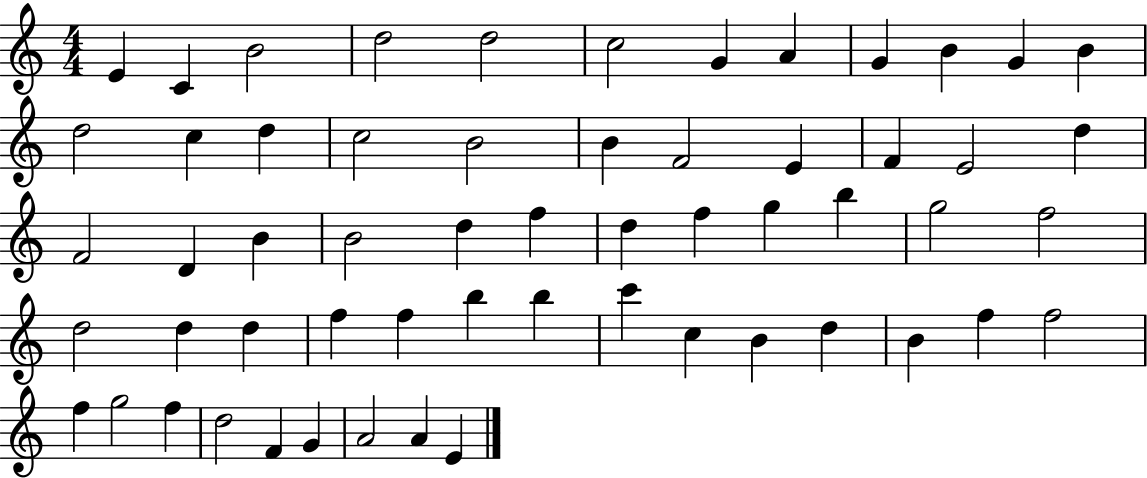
{
  \clef treble
  \numericTimeSignature
  \time 4/4
  \key c \major
  e'4 c'4 b'2 | d''2 d''2 | c''2 g'4 a'4 | g'4 b'4 g'4 b'4 | \break d''2 c''4 d''4 | c''2 b'2 | b'4 f'2 e'4 | f'4 e'2 d''4 | \break f'2 d'4 b'4 | b'2 d''4 f''4 | d''4 f''4 g''4 b''4 | g''2 f''2 | \break d''2 d''4 d''4 | f''4 f''4 b''4 b''4 | c'''4 c''4 b'4 d''4 | b'4 f''4 f''2 | \break f''4 g''2 f''4 | d''2 f'4 g'4 | a'2 a'4 e'4 | \bar "|."
}